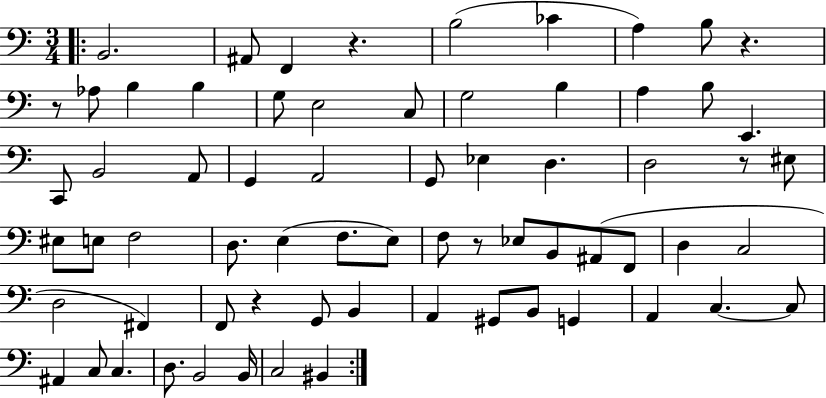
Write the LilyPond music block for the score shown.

{
  \clef bass
  \numericTimeSignature
  \time 3/4
  \key c \major
  \repeat volta 2 { \bar ".|:" b,2. | ais,8 f,4 r4. | b2( ces'4 | a4) b8 r4. | \break r8 aes8 b4 b4 | g8 e2 c8 | g2 b4 | a4 b8 e,4. | \break c,8 b,2 a,8 | g,4 a,2 | g,8 ees4 d4. | d2 r8 eis8 | \break eis8 e8 f2 | d8. e4( f8. e8) | f8 r8 ees8 b,8 ais,8( f,8 | d4 c2 | \break d2 fis,4) | f,8 r4 g,8 b,4 | a,4 gis,8 b,8 g,4 | a,4 c4.~ c8 | \break ais,4 c8 c4. | d8. b,2 b,16 | c2 bis,4 | }
}